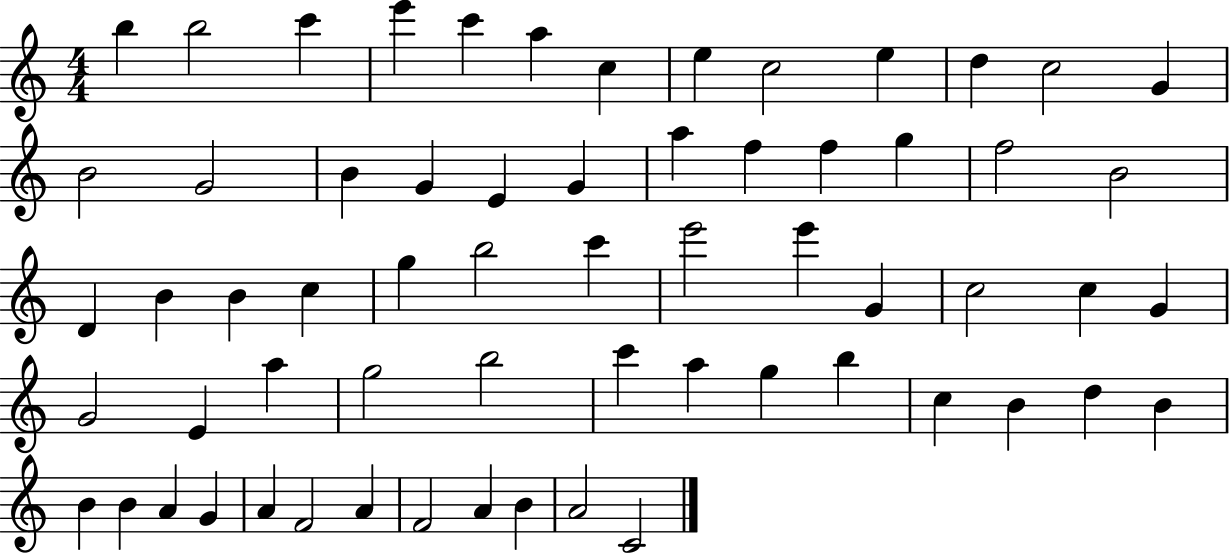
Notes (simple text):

B5/q B5/h C6/q E6/q C6/q A5/q C5/q E5/q C5/h E5/q D5/q C5/h G4/q B4/h G4/h B4/q G4/q E4/q G4/q A5/q F5/q F5/q G5/q F5/h B4/h D4/q B4/q B4/q C5/q G5/q B5/h C6/q E6/h E6/q G4/q C5/h C5/q G4/q G4/h E4/q A5/q G5/h B5/h C6/q A5/q G5/q B5/q C5/q B4/q D5/q B4/q B4/q B4/q A4/q G4/q A4/q F4/h A4/q F4/h A4/q B4/q A4/h C4/h